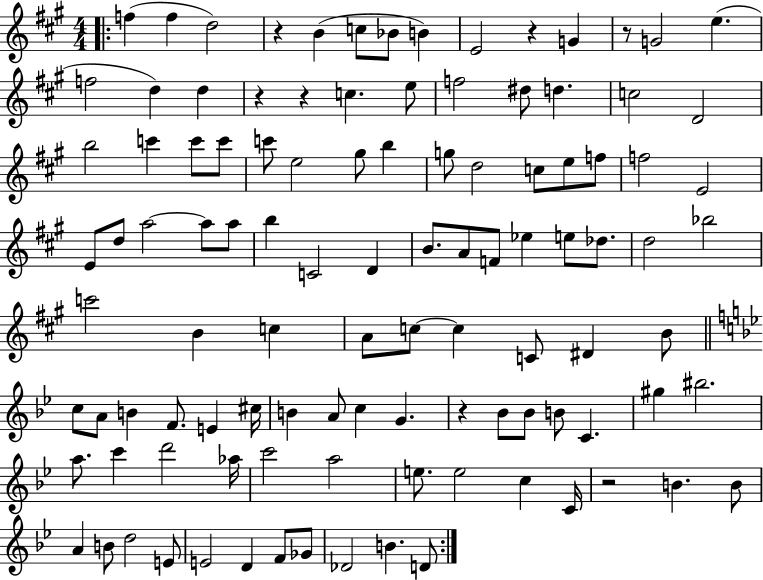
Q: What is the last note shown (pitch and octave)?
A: D4